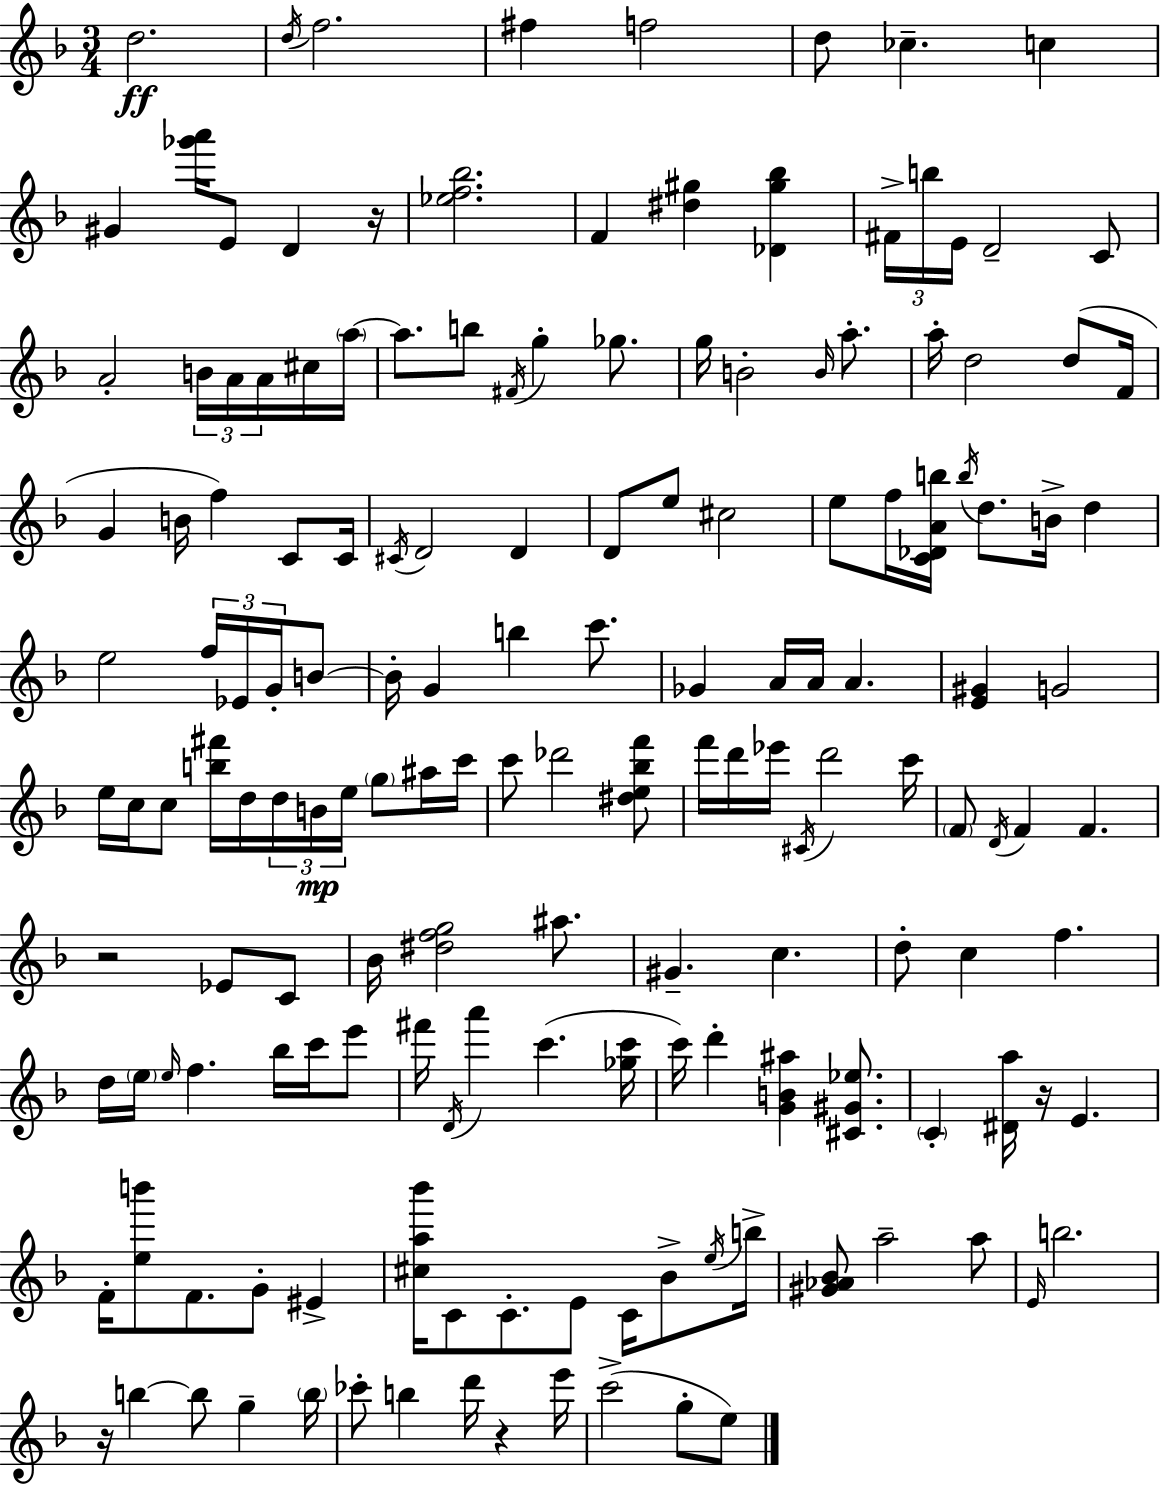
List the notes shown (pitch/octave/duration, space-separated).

D5/h. {D5/s} F5/h. F#5/q F5/h D5/e Cb5/q. C5/q G#4/q [Gb6,A6]/s E4/e D4/q R/s [Eb5,F5,Bb5]/h. F4/q [D#5,G#5]/q [Db4,G#5,Bb5]/q 3(F#4/s B5/s E4/s) D4/h C4/e A4/h 3(B4/s A4/s A4/s) C#5/s A5/s A5/e. B5/e {F#4/s} G5/q Gb5/e. G5/s B4/h {B4/s} A5/e. A5/s D5/h D5/e F4/s G4/q B4/s F5/q C4/e C4/s {C#4/s} D4/h D4/q D4/e E5/e C#5/h E5/e F5/s [C4,Db4,A4,B5]/s {B5/s} D5/e. B4/s D5/q E5/h 3(F5/s Eb4/s G4/s) B4/e B4/s G4/q B5/q C6/e. Gb4/q A4/s A4/s A4/q. [E4,G#4]/q G4/h E5/s C5/s C5/e [B5,F#6]/s D5/s 3(D5/s B4/s E5/s) G5/e A#5/s C6/s C6/e Db6/h [D#5,E5,Bb5,F6]/e F6/s D6/s Eb6/s {C#4/s} D6/h C6/s F4/e {D4/s} F4/q F4/q. R/h Eb4/e C4/e Bb4/s [D#5,F5,G5]/h A#5/e. G#4/q. C5/q. D5/e C5/q F5/q. D5/s E5/s {E5/s} F5/q. Bb5/s C6/s E6/e F#6/s {D4/s} A6/q C6/q. [Gb5,C6]/s C6/s D6/q [G4,B4,A#5]/q [C#4,G#4,Eb5]/e. C4/q [D#4,A5]/s R/s E4/q. F4/s [E5,B6]/e F4/e. G4/e E#4/q [C#5,A5,Bb6]/s C4/e C4/e. E4/e C4/s Bb4/e {E5/s} B5/s [G#4,Ab4,Bb4]/e A5/h A5/e {E4/s} B5/h. R/s B5/q B5/e G5/q B5/s Cb6/e B5/q D6/s R/q E6/s C6/h G5/e E5/e